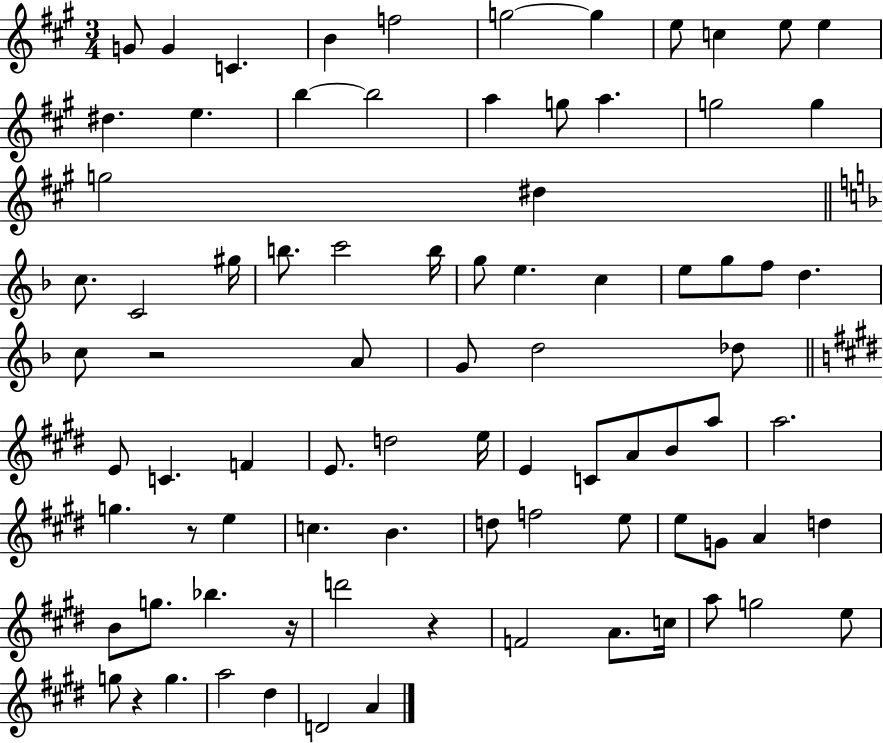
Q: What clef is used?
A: treble